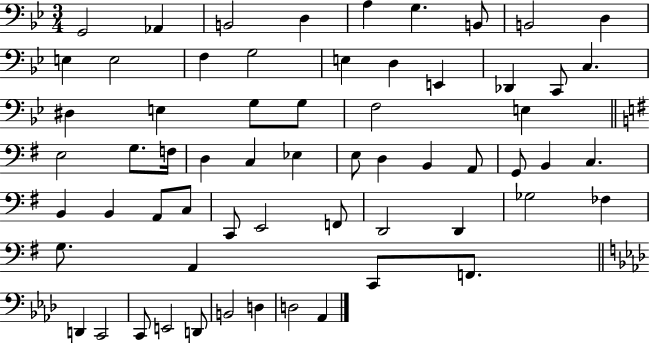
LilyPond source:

{
  \clef bass
  \numericTimeSignature
  \time 3/4
  \key bes \major
  g,2 aes,4 | b,2 d4 | a4 g4. b,8 | b,2 d4 | \break e4 e2 | f4 g2 | e4 d4 e,4 | des,4 c,8 c4. | \break dis4 e4 g8 g8 | f2 e4 | \bar "||" \break \key g \major e2 g8. f16 | d4 c4 ees4 | e8 d4 b,4 a,8 | g,8 b,4 c4. | \break b,4 b,4 a,8 c8 | c,8 e,2 f,8 | d,2 d,4 | ges2 fes4 | \break g8. a,4 c,8 f,8. | \bar "||" \break \key aes \major d,4 c,2 | c,8 e,2 d,8 | b,2 d4 | d2 aes,4 | \break \bar "|."
}